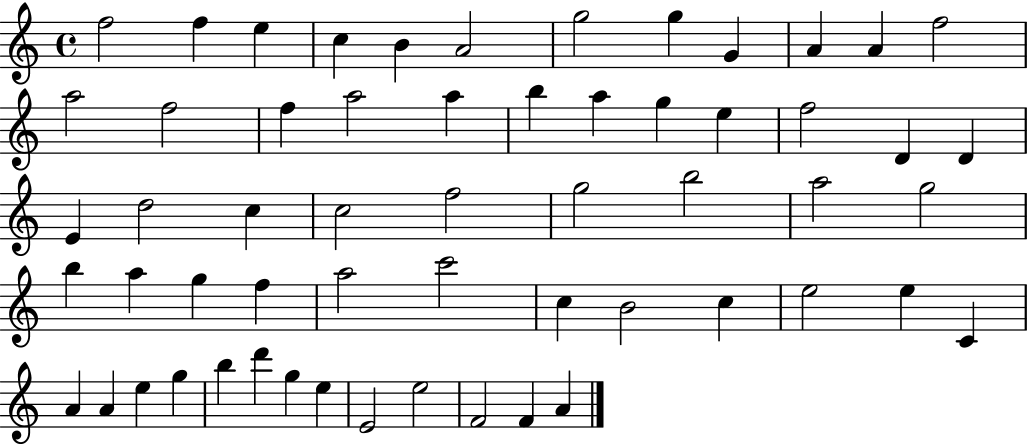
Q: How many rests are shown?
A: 0